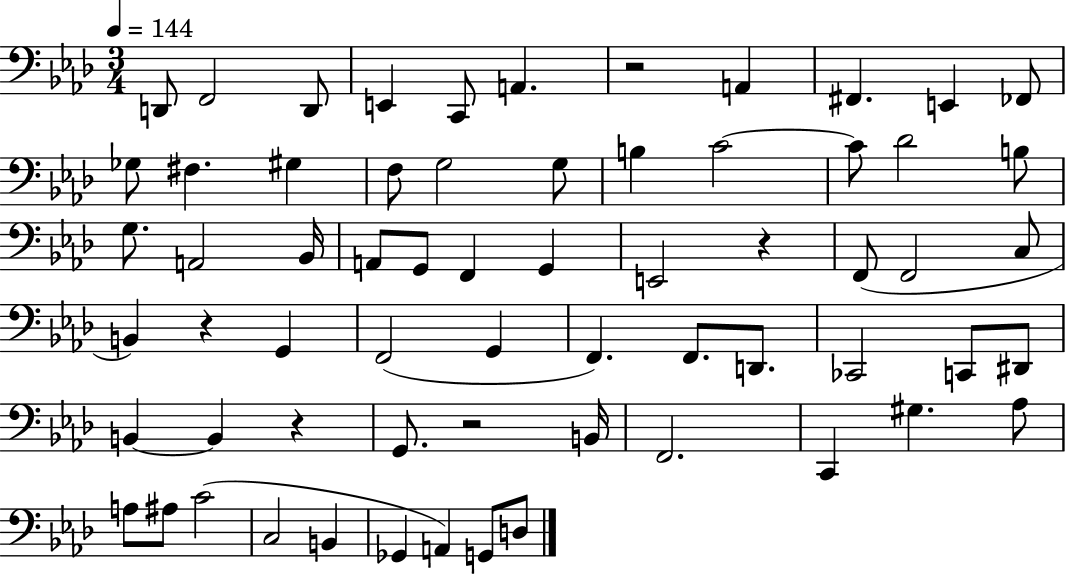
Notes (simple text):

D2/e F2/h D2/e E2/q C2/e A2/q. R/h A2/q F#2/q. E2/q Fb2/e Gb3/e F#3/q. G#3/q F3/e G3/h G3/e B3/q C4/h C4/e Db4/h B3/e G3/e. A2/h Bb2/s A2/e G2/e F2/q G2/q E2/h R/q F2/e F2/h C3/e B2/q R/q G2/q F2/h G2/q F2/q. F2/e. D2/e. Cb2/h C2/e D#2/e B2/q B2/q R/q G2/e. R/h B2/s F2/h. C2/q G#3/q. Ab3/e A3/e A#3/e C4/h C3/h B2/q Gb2/q A2/q G2/e D3/e